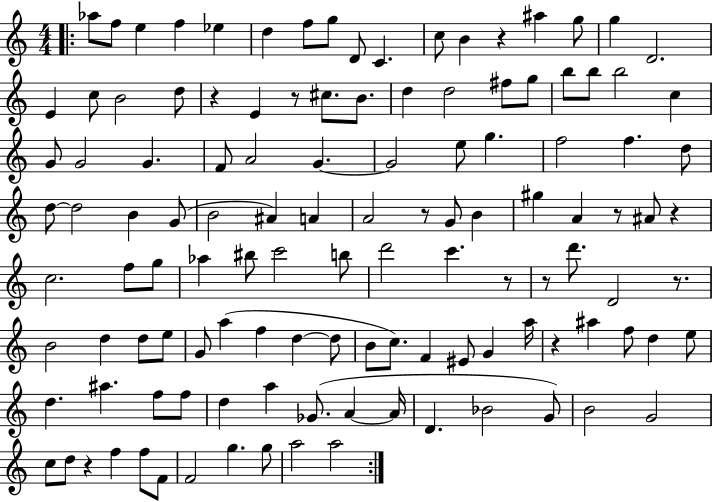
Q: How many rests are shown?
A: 11